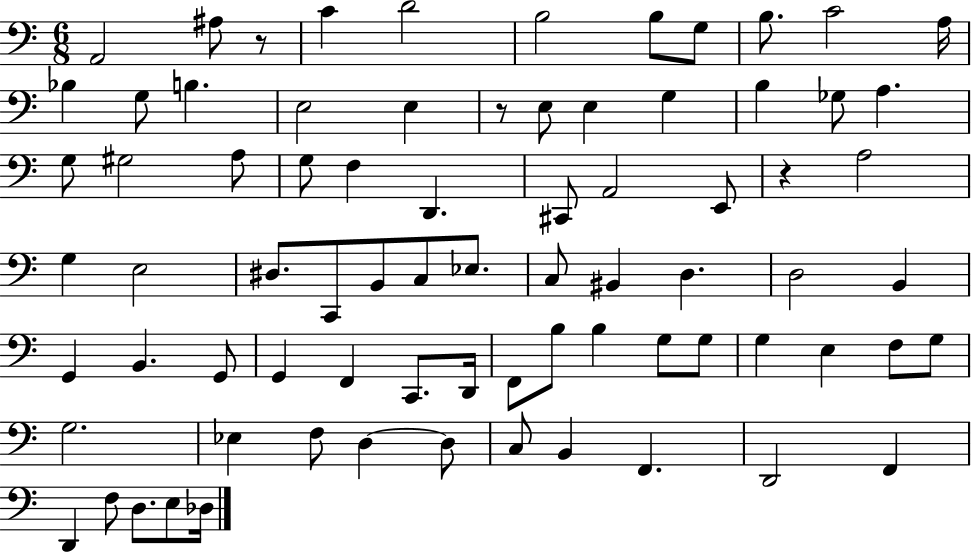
X:1
T:
M:6/8
L:1/8
K:C clef=bass
A,,4 ^A, z | C2 D4 | B,4 B, G, | B,3/2 C4 A,/2 |
_B,2 G, =B,3 | E,4 E,2 | z E, E,2 G,2 | B,2 _G, A,3 |
G, ^G,4 A, | G, F,2 D,,3 | ^C,, A,,4 E,, | z2 A,4 |
G,2 E,4 | ^D,3/2 C,, B,, C, _E,3/2 | C, ^B,,2 D,3 | D,4 B,,2 |
G,,2 B,,3 G,, | G,,2 F,,2 C,,3/2 D,,/2 | F,, B, B,2 G, G, | G,2 E,2 F, G, |
G,6 | _E,2 F, D,2- D, | C, B,,2 F,,3 | D,,4 F,,2 |
D,,2 F, D,3/2 E, _D,/2 |]